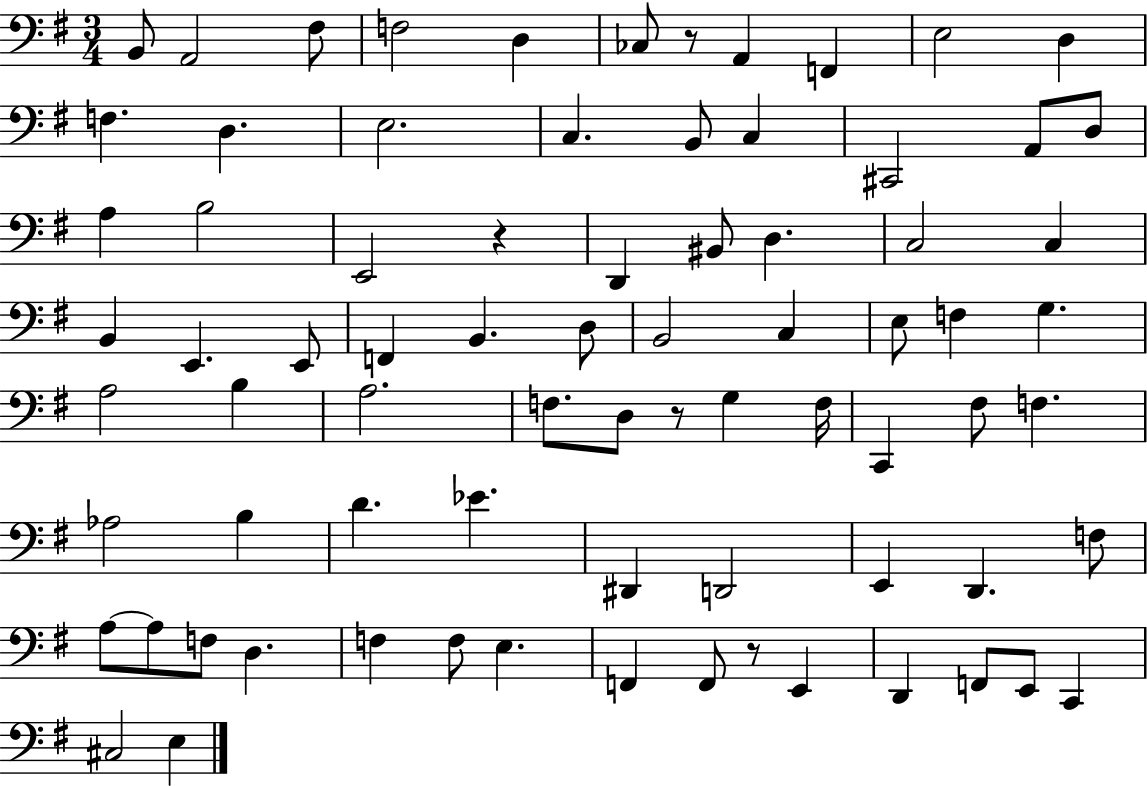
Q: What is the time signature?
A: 3/4